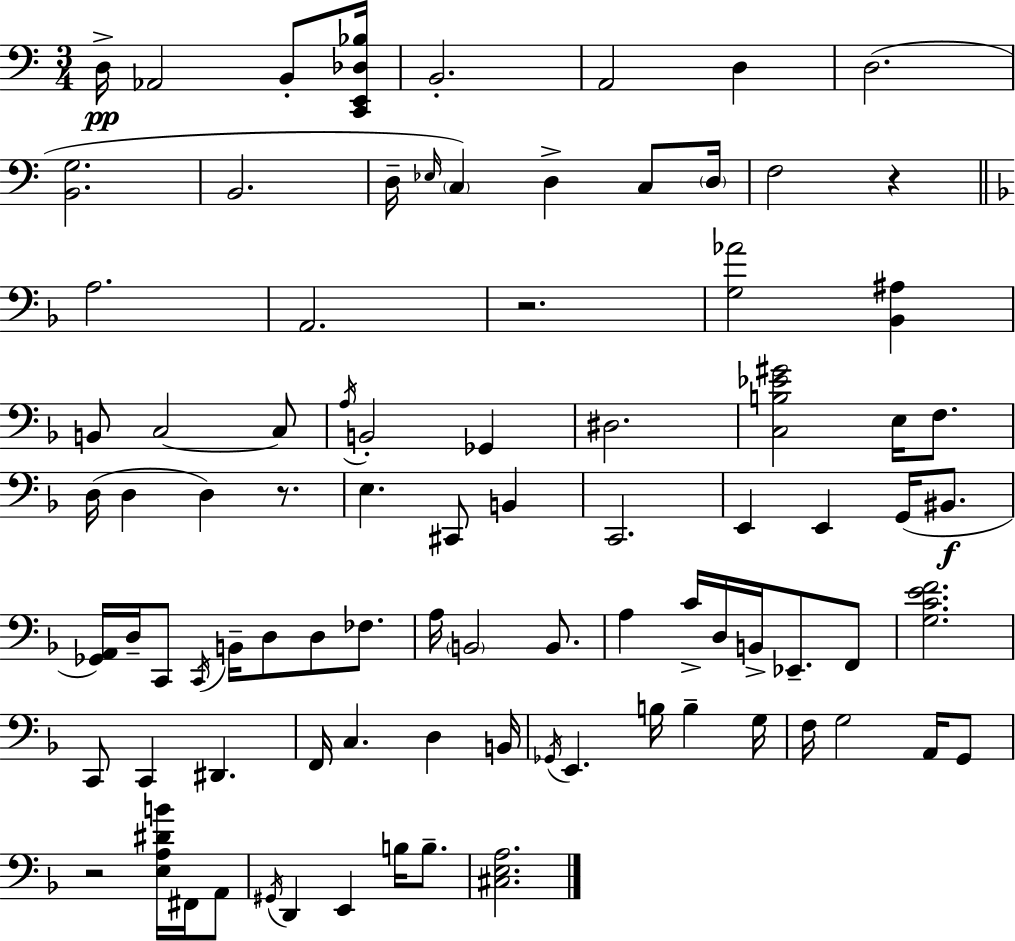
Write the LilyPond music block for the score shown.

{
  \clef bass
  \numericTimeSignature
  \time 3/4
  \key c \major
  d16->\pp aes,2 b,8-. <c, e, des bes>16 | b,2.-. | a,2 d4 | d2.( | \break <b, g>2. | b,2. | d16-- \grace { ees16 } \parenthesize c4) d4-> c8 \parenthesize d16 | f2 r4 | \break \bar "||" \break \key d \minor a2. | a,2. | r2. | <g aes'>2 <bes, ais>4 | \break b,8 c2~ c8 | \acciaccatura { a16 } b,2-. ges,4 | dis2. | <c b ees' gis'>2 e16 f8. | \break d16( d4 d4) r8. | e4. cis,8 b,4 | c,2. | e,4 e,4 g,16( bis,8.\f | \break <ges, a,>16) d16-- c,8 \acciaccatura { c,16 } b,16-- d8 d8 fes8. | a16 \parenthesize b,2 b,8. | a4 c'16-> d16 b,16-> ees,8.-- f,8 | <g c' e' f'>2. | \break c,8 c,4 dis,4. | f,16 c4. d4 b,16 | \acciaccatura { ges,16 } e,4. b16 b4-- g16 | f16 g2 a,16 g,8 | \break r2 <e a dis' b'>16 fis,16 a,8 | \acciaccatura { gis,16 } d,4 e,4 b16 b8.-- | <cis e a>2. | \bar "|."
}